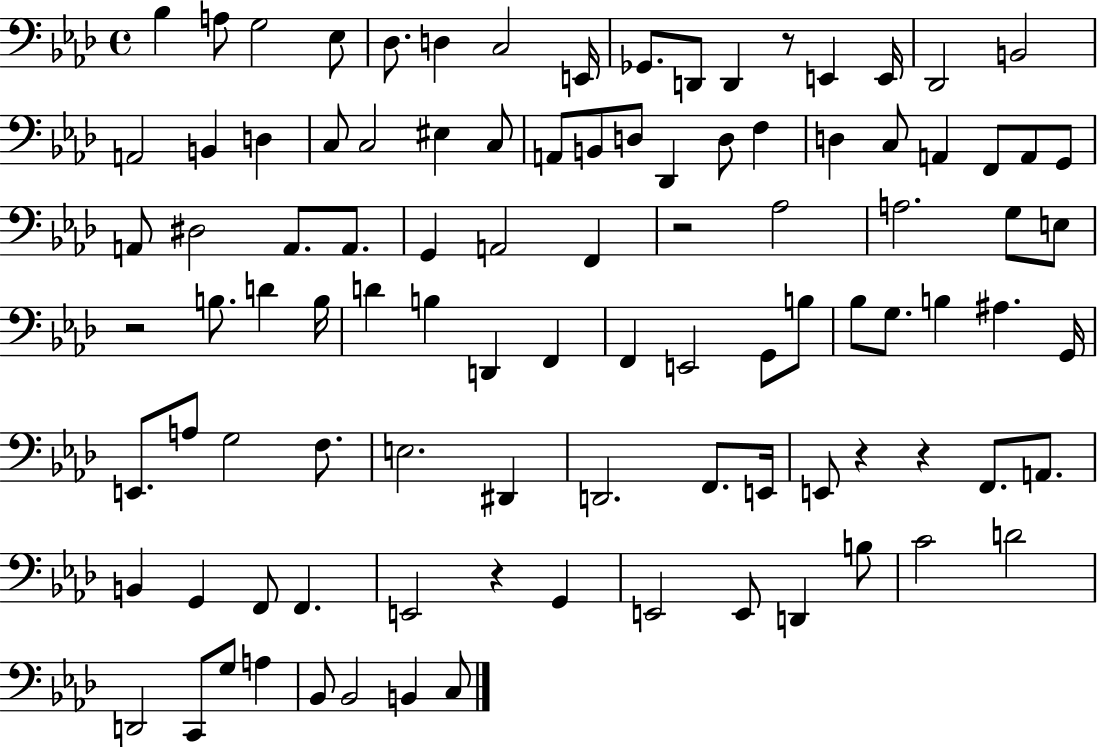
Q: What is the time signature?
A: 4/4